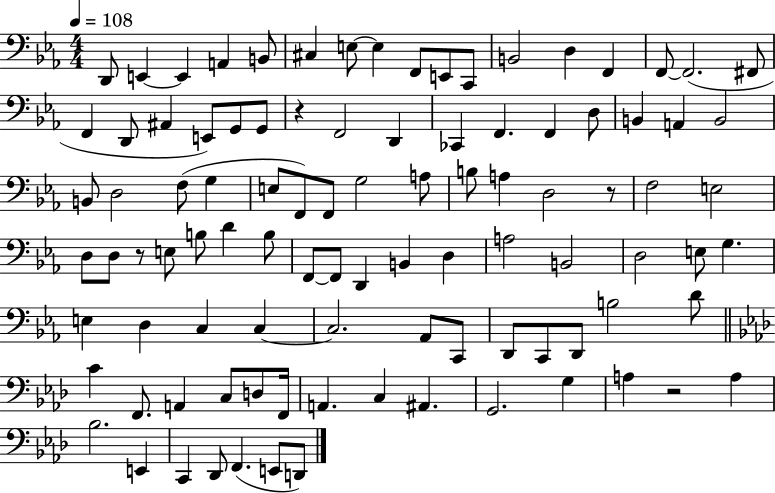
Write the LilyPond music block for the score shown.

{
  \clef bass
  \numericTimeSignature
  \time 4/4
  \key ees \major
  \tempo 4 = 108
  d,8 e,4~ e,4 a,4 b,8 | cis4 e8~ e4 f,8 e,8 c,8 | b,2 d4 f,4 | f,8~ f,2.( fis,8 | \break f,4 d,8 ais,4 e,8) g,8 g,8 | r4 f,2 d,4 | ces,4 f,4. f,4 d8 | b,4 a,4 b,2 | \break b,8 d2 f8( g4 | e8 f,8) f,8 g2 a8 | b8 a4 d2 r8 | f2 e2 | \break d8 d8 r8 e8 b8 d'4 b8 | f,8~ f,8 d,4 b,4 d4 | a2 b,2 | d2 e8 g4. | \break e4 d4 c4 c4~ | c2. aes,8 c,8 | d,8 c,8 d,8 b2 d'8 | \bar "||" \break \key f \minor c'4 f,8. a,4 c8 d8 f,16 | a,4. c4 ais,4. | g,2. g4 | a4 r2 a4 | \break bes2. e,4 | c,4 des,8 f,4.( e,8 d,8) | \bar "|."
}